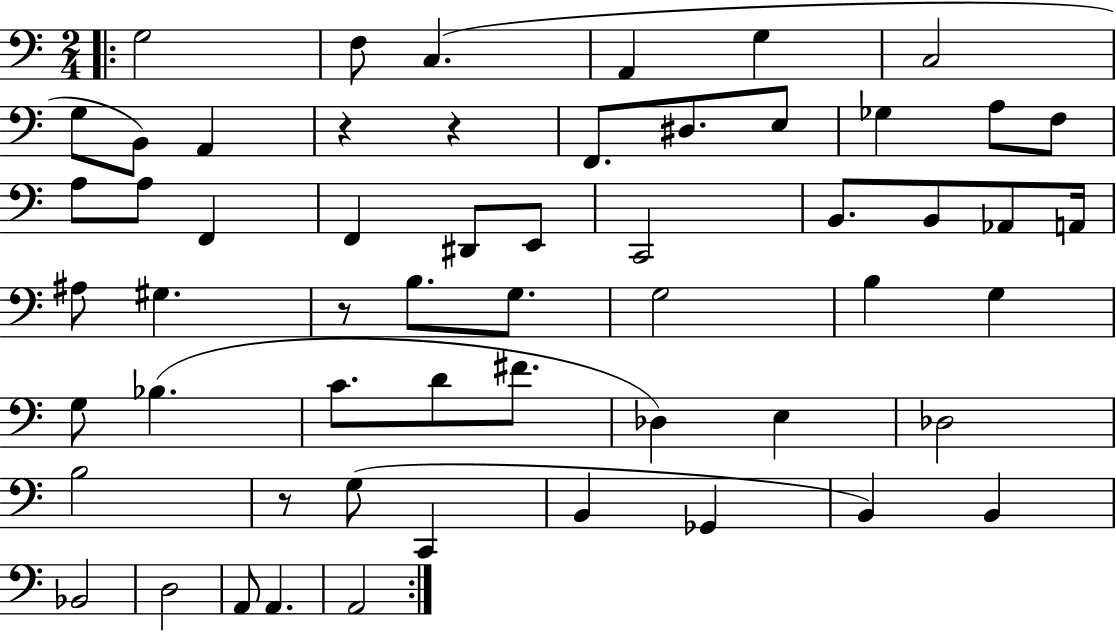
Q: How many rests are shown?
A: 4